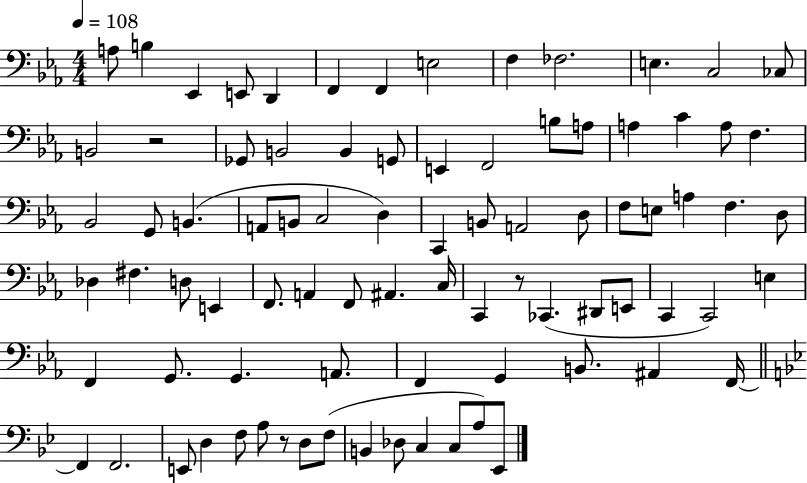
X:1
T:
M:4/4
L:1/8
Q:1/4=108
K:Eb clef=bass
=A, =B,2 E,,2 =E,, D,,2 | F,,2 F,,2 =E,4 | F,2 _F,6 | =E,3 C,4 _C, |
=B,,4 z4 | _G,, =B,,4 =B,,2 =G,, | =E,,2 F,,4 =B, =A, | =A,2 C2 =A, F,3 |
B,,4 G,, (=B,,3 | =A,, =B,, C,4 D,2) | C,,2 =B,, =A,,4 D, | F, =E, =A,2 F,3 D, |
_D,2 ^F,3 =D, =E,,2 | F,,3/2 =A,,2 F,, ^A,,3 C,/2 | C,,2 z (_C,,3 ^D,, =E,, | C,,2 C,,4) =E,2 |
F,,2 G,,3/2 G,,3 =A,,3/2 | F,,2 G,,2 =B,,3/2 ^A,,2 F,,/2- ||
K:Gm clef=bass
F,,2 F,,6 | =E,, D,2 F, A, z D, (F, | =B,,2 _D, C,2 C, A,) E,, |]